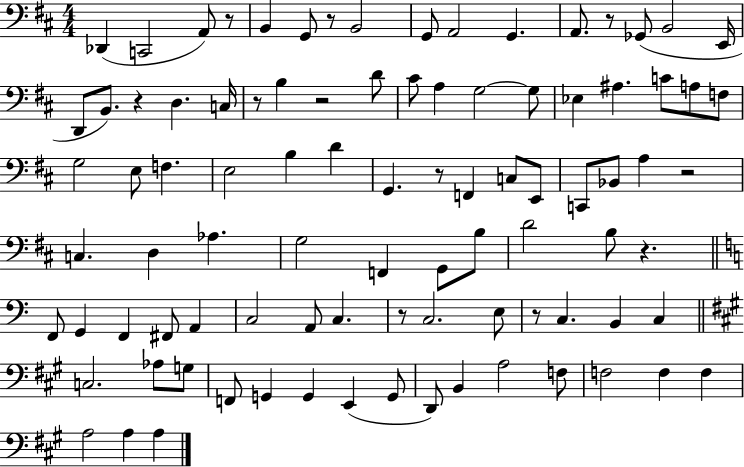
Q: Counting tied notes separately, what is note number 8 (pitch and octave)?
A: A2